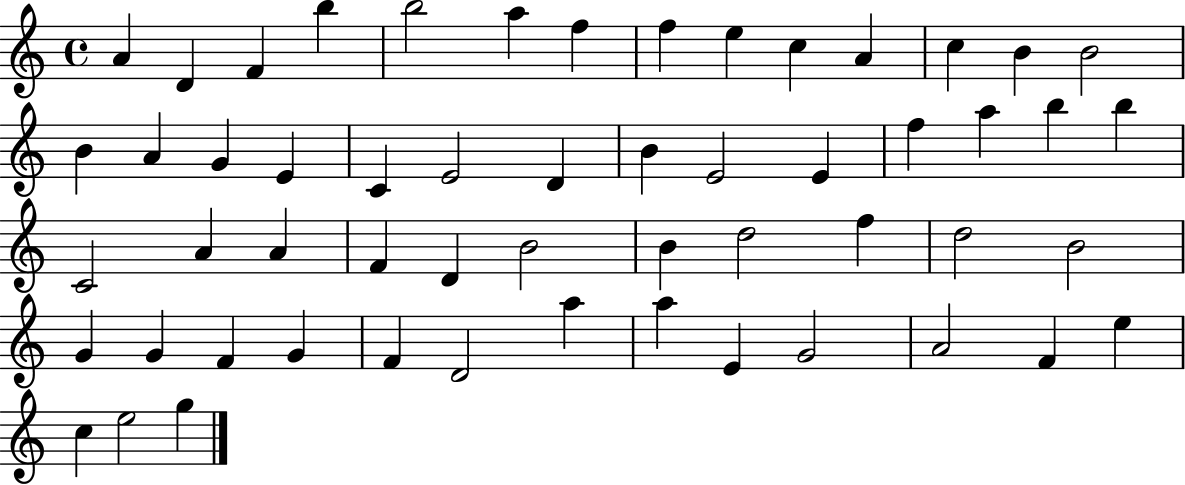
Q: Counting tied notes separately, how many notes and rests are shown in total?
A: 55